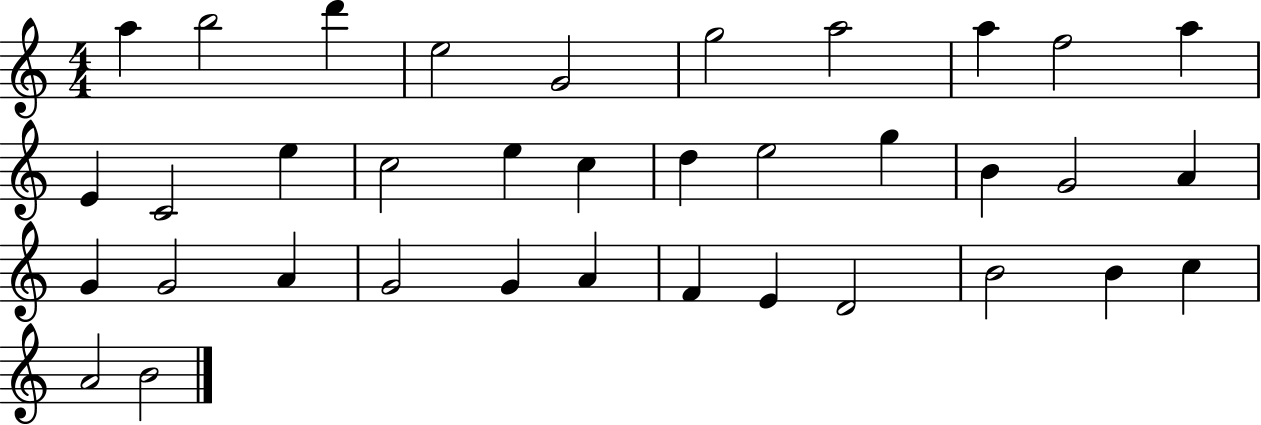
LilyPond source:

{
  \clef treble
  \numericTimeSignature
  \time 4/4
  \key c \major
  a''4 b''2 d'''4 | e''2 g'2 | g''2 a''2 | a''4 f''2 a''4 | \break e'4 c'2 e''4 | c''2 e''4 c''4 | d''4 e''2 g''4 | b'4 g'2 a'4 | \break g'4 g'2 a'4 | g'2 g'4 a'4 | f'4 e'4 d'2 | b'2 b'4 c''4 | \break a'2 b'2 | \bar "|."
}